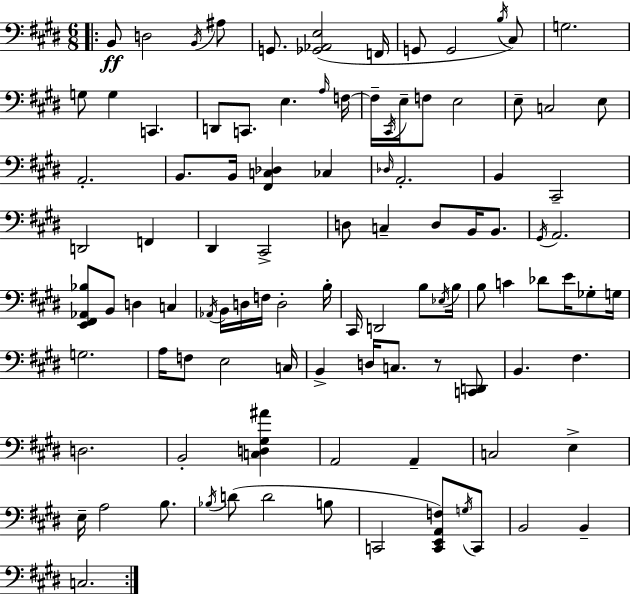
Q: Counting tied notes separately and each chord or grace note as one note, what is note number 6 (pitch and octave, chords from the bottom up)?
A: [Gb2,Ab2,E3]